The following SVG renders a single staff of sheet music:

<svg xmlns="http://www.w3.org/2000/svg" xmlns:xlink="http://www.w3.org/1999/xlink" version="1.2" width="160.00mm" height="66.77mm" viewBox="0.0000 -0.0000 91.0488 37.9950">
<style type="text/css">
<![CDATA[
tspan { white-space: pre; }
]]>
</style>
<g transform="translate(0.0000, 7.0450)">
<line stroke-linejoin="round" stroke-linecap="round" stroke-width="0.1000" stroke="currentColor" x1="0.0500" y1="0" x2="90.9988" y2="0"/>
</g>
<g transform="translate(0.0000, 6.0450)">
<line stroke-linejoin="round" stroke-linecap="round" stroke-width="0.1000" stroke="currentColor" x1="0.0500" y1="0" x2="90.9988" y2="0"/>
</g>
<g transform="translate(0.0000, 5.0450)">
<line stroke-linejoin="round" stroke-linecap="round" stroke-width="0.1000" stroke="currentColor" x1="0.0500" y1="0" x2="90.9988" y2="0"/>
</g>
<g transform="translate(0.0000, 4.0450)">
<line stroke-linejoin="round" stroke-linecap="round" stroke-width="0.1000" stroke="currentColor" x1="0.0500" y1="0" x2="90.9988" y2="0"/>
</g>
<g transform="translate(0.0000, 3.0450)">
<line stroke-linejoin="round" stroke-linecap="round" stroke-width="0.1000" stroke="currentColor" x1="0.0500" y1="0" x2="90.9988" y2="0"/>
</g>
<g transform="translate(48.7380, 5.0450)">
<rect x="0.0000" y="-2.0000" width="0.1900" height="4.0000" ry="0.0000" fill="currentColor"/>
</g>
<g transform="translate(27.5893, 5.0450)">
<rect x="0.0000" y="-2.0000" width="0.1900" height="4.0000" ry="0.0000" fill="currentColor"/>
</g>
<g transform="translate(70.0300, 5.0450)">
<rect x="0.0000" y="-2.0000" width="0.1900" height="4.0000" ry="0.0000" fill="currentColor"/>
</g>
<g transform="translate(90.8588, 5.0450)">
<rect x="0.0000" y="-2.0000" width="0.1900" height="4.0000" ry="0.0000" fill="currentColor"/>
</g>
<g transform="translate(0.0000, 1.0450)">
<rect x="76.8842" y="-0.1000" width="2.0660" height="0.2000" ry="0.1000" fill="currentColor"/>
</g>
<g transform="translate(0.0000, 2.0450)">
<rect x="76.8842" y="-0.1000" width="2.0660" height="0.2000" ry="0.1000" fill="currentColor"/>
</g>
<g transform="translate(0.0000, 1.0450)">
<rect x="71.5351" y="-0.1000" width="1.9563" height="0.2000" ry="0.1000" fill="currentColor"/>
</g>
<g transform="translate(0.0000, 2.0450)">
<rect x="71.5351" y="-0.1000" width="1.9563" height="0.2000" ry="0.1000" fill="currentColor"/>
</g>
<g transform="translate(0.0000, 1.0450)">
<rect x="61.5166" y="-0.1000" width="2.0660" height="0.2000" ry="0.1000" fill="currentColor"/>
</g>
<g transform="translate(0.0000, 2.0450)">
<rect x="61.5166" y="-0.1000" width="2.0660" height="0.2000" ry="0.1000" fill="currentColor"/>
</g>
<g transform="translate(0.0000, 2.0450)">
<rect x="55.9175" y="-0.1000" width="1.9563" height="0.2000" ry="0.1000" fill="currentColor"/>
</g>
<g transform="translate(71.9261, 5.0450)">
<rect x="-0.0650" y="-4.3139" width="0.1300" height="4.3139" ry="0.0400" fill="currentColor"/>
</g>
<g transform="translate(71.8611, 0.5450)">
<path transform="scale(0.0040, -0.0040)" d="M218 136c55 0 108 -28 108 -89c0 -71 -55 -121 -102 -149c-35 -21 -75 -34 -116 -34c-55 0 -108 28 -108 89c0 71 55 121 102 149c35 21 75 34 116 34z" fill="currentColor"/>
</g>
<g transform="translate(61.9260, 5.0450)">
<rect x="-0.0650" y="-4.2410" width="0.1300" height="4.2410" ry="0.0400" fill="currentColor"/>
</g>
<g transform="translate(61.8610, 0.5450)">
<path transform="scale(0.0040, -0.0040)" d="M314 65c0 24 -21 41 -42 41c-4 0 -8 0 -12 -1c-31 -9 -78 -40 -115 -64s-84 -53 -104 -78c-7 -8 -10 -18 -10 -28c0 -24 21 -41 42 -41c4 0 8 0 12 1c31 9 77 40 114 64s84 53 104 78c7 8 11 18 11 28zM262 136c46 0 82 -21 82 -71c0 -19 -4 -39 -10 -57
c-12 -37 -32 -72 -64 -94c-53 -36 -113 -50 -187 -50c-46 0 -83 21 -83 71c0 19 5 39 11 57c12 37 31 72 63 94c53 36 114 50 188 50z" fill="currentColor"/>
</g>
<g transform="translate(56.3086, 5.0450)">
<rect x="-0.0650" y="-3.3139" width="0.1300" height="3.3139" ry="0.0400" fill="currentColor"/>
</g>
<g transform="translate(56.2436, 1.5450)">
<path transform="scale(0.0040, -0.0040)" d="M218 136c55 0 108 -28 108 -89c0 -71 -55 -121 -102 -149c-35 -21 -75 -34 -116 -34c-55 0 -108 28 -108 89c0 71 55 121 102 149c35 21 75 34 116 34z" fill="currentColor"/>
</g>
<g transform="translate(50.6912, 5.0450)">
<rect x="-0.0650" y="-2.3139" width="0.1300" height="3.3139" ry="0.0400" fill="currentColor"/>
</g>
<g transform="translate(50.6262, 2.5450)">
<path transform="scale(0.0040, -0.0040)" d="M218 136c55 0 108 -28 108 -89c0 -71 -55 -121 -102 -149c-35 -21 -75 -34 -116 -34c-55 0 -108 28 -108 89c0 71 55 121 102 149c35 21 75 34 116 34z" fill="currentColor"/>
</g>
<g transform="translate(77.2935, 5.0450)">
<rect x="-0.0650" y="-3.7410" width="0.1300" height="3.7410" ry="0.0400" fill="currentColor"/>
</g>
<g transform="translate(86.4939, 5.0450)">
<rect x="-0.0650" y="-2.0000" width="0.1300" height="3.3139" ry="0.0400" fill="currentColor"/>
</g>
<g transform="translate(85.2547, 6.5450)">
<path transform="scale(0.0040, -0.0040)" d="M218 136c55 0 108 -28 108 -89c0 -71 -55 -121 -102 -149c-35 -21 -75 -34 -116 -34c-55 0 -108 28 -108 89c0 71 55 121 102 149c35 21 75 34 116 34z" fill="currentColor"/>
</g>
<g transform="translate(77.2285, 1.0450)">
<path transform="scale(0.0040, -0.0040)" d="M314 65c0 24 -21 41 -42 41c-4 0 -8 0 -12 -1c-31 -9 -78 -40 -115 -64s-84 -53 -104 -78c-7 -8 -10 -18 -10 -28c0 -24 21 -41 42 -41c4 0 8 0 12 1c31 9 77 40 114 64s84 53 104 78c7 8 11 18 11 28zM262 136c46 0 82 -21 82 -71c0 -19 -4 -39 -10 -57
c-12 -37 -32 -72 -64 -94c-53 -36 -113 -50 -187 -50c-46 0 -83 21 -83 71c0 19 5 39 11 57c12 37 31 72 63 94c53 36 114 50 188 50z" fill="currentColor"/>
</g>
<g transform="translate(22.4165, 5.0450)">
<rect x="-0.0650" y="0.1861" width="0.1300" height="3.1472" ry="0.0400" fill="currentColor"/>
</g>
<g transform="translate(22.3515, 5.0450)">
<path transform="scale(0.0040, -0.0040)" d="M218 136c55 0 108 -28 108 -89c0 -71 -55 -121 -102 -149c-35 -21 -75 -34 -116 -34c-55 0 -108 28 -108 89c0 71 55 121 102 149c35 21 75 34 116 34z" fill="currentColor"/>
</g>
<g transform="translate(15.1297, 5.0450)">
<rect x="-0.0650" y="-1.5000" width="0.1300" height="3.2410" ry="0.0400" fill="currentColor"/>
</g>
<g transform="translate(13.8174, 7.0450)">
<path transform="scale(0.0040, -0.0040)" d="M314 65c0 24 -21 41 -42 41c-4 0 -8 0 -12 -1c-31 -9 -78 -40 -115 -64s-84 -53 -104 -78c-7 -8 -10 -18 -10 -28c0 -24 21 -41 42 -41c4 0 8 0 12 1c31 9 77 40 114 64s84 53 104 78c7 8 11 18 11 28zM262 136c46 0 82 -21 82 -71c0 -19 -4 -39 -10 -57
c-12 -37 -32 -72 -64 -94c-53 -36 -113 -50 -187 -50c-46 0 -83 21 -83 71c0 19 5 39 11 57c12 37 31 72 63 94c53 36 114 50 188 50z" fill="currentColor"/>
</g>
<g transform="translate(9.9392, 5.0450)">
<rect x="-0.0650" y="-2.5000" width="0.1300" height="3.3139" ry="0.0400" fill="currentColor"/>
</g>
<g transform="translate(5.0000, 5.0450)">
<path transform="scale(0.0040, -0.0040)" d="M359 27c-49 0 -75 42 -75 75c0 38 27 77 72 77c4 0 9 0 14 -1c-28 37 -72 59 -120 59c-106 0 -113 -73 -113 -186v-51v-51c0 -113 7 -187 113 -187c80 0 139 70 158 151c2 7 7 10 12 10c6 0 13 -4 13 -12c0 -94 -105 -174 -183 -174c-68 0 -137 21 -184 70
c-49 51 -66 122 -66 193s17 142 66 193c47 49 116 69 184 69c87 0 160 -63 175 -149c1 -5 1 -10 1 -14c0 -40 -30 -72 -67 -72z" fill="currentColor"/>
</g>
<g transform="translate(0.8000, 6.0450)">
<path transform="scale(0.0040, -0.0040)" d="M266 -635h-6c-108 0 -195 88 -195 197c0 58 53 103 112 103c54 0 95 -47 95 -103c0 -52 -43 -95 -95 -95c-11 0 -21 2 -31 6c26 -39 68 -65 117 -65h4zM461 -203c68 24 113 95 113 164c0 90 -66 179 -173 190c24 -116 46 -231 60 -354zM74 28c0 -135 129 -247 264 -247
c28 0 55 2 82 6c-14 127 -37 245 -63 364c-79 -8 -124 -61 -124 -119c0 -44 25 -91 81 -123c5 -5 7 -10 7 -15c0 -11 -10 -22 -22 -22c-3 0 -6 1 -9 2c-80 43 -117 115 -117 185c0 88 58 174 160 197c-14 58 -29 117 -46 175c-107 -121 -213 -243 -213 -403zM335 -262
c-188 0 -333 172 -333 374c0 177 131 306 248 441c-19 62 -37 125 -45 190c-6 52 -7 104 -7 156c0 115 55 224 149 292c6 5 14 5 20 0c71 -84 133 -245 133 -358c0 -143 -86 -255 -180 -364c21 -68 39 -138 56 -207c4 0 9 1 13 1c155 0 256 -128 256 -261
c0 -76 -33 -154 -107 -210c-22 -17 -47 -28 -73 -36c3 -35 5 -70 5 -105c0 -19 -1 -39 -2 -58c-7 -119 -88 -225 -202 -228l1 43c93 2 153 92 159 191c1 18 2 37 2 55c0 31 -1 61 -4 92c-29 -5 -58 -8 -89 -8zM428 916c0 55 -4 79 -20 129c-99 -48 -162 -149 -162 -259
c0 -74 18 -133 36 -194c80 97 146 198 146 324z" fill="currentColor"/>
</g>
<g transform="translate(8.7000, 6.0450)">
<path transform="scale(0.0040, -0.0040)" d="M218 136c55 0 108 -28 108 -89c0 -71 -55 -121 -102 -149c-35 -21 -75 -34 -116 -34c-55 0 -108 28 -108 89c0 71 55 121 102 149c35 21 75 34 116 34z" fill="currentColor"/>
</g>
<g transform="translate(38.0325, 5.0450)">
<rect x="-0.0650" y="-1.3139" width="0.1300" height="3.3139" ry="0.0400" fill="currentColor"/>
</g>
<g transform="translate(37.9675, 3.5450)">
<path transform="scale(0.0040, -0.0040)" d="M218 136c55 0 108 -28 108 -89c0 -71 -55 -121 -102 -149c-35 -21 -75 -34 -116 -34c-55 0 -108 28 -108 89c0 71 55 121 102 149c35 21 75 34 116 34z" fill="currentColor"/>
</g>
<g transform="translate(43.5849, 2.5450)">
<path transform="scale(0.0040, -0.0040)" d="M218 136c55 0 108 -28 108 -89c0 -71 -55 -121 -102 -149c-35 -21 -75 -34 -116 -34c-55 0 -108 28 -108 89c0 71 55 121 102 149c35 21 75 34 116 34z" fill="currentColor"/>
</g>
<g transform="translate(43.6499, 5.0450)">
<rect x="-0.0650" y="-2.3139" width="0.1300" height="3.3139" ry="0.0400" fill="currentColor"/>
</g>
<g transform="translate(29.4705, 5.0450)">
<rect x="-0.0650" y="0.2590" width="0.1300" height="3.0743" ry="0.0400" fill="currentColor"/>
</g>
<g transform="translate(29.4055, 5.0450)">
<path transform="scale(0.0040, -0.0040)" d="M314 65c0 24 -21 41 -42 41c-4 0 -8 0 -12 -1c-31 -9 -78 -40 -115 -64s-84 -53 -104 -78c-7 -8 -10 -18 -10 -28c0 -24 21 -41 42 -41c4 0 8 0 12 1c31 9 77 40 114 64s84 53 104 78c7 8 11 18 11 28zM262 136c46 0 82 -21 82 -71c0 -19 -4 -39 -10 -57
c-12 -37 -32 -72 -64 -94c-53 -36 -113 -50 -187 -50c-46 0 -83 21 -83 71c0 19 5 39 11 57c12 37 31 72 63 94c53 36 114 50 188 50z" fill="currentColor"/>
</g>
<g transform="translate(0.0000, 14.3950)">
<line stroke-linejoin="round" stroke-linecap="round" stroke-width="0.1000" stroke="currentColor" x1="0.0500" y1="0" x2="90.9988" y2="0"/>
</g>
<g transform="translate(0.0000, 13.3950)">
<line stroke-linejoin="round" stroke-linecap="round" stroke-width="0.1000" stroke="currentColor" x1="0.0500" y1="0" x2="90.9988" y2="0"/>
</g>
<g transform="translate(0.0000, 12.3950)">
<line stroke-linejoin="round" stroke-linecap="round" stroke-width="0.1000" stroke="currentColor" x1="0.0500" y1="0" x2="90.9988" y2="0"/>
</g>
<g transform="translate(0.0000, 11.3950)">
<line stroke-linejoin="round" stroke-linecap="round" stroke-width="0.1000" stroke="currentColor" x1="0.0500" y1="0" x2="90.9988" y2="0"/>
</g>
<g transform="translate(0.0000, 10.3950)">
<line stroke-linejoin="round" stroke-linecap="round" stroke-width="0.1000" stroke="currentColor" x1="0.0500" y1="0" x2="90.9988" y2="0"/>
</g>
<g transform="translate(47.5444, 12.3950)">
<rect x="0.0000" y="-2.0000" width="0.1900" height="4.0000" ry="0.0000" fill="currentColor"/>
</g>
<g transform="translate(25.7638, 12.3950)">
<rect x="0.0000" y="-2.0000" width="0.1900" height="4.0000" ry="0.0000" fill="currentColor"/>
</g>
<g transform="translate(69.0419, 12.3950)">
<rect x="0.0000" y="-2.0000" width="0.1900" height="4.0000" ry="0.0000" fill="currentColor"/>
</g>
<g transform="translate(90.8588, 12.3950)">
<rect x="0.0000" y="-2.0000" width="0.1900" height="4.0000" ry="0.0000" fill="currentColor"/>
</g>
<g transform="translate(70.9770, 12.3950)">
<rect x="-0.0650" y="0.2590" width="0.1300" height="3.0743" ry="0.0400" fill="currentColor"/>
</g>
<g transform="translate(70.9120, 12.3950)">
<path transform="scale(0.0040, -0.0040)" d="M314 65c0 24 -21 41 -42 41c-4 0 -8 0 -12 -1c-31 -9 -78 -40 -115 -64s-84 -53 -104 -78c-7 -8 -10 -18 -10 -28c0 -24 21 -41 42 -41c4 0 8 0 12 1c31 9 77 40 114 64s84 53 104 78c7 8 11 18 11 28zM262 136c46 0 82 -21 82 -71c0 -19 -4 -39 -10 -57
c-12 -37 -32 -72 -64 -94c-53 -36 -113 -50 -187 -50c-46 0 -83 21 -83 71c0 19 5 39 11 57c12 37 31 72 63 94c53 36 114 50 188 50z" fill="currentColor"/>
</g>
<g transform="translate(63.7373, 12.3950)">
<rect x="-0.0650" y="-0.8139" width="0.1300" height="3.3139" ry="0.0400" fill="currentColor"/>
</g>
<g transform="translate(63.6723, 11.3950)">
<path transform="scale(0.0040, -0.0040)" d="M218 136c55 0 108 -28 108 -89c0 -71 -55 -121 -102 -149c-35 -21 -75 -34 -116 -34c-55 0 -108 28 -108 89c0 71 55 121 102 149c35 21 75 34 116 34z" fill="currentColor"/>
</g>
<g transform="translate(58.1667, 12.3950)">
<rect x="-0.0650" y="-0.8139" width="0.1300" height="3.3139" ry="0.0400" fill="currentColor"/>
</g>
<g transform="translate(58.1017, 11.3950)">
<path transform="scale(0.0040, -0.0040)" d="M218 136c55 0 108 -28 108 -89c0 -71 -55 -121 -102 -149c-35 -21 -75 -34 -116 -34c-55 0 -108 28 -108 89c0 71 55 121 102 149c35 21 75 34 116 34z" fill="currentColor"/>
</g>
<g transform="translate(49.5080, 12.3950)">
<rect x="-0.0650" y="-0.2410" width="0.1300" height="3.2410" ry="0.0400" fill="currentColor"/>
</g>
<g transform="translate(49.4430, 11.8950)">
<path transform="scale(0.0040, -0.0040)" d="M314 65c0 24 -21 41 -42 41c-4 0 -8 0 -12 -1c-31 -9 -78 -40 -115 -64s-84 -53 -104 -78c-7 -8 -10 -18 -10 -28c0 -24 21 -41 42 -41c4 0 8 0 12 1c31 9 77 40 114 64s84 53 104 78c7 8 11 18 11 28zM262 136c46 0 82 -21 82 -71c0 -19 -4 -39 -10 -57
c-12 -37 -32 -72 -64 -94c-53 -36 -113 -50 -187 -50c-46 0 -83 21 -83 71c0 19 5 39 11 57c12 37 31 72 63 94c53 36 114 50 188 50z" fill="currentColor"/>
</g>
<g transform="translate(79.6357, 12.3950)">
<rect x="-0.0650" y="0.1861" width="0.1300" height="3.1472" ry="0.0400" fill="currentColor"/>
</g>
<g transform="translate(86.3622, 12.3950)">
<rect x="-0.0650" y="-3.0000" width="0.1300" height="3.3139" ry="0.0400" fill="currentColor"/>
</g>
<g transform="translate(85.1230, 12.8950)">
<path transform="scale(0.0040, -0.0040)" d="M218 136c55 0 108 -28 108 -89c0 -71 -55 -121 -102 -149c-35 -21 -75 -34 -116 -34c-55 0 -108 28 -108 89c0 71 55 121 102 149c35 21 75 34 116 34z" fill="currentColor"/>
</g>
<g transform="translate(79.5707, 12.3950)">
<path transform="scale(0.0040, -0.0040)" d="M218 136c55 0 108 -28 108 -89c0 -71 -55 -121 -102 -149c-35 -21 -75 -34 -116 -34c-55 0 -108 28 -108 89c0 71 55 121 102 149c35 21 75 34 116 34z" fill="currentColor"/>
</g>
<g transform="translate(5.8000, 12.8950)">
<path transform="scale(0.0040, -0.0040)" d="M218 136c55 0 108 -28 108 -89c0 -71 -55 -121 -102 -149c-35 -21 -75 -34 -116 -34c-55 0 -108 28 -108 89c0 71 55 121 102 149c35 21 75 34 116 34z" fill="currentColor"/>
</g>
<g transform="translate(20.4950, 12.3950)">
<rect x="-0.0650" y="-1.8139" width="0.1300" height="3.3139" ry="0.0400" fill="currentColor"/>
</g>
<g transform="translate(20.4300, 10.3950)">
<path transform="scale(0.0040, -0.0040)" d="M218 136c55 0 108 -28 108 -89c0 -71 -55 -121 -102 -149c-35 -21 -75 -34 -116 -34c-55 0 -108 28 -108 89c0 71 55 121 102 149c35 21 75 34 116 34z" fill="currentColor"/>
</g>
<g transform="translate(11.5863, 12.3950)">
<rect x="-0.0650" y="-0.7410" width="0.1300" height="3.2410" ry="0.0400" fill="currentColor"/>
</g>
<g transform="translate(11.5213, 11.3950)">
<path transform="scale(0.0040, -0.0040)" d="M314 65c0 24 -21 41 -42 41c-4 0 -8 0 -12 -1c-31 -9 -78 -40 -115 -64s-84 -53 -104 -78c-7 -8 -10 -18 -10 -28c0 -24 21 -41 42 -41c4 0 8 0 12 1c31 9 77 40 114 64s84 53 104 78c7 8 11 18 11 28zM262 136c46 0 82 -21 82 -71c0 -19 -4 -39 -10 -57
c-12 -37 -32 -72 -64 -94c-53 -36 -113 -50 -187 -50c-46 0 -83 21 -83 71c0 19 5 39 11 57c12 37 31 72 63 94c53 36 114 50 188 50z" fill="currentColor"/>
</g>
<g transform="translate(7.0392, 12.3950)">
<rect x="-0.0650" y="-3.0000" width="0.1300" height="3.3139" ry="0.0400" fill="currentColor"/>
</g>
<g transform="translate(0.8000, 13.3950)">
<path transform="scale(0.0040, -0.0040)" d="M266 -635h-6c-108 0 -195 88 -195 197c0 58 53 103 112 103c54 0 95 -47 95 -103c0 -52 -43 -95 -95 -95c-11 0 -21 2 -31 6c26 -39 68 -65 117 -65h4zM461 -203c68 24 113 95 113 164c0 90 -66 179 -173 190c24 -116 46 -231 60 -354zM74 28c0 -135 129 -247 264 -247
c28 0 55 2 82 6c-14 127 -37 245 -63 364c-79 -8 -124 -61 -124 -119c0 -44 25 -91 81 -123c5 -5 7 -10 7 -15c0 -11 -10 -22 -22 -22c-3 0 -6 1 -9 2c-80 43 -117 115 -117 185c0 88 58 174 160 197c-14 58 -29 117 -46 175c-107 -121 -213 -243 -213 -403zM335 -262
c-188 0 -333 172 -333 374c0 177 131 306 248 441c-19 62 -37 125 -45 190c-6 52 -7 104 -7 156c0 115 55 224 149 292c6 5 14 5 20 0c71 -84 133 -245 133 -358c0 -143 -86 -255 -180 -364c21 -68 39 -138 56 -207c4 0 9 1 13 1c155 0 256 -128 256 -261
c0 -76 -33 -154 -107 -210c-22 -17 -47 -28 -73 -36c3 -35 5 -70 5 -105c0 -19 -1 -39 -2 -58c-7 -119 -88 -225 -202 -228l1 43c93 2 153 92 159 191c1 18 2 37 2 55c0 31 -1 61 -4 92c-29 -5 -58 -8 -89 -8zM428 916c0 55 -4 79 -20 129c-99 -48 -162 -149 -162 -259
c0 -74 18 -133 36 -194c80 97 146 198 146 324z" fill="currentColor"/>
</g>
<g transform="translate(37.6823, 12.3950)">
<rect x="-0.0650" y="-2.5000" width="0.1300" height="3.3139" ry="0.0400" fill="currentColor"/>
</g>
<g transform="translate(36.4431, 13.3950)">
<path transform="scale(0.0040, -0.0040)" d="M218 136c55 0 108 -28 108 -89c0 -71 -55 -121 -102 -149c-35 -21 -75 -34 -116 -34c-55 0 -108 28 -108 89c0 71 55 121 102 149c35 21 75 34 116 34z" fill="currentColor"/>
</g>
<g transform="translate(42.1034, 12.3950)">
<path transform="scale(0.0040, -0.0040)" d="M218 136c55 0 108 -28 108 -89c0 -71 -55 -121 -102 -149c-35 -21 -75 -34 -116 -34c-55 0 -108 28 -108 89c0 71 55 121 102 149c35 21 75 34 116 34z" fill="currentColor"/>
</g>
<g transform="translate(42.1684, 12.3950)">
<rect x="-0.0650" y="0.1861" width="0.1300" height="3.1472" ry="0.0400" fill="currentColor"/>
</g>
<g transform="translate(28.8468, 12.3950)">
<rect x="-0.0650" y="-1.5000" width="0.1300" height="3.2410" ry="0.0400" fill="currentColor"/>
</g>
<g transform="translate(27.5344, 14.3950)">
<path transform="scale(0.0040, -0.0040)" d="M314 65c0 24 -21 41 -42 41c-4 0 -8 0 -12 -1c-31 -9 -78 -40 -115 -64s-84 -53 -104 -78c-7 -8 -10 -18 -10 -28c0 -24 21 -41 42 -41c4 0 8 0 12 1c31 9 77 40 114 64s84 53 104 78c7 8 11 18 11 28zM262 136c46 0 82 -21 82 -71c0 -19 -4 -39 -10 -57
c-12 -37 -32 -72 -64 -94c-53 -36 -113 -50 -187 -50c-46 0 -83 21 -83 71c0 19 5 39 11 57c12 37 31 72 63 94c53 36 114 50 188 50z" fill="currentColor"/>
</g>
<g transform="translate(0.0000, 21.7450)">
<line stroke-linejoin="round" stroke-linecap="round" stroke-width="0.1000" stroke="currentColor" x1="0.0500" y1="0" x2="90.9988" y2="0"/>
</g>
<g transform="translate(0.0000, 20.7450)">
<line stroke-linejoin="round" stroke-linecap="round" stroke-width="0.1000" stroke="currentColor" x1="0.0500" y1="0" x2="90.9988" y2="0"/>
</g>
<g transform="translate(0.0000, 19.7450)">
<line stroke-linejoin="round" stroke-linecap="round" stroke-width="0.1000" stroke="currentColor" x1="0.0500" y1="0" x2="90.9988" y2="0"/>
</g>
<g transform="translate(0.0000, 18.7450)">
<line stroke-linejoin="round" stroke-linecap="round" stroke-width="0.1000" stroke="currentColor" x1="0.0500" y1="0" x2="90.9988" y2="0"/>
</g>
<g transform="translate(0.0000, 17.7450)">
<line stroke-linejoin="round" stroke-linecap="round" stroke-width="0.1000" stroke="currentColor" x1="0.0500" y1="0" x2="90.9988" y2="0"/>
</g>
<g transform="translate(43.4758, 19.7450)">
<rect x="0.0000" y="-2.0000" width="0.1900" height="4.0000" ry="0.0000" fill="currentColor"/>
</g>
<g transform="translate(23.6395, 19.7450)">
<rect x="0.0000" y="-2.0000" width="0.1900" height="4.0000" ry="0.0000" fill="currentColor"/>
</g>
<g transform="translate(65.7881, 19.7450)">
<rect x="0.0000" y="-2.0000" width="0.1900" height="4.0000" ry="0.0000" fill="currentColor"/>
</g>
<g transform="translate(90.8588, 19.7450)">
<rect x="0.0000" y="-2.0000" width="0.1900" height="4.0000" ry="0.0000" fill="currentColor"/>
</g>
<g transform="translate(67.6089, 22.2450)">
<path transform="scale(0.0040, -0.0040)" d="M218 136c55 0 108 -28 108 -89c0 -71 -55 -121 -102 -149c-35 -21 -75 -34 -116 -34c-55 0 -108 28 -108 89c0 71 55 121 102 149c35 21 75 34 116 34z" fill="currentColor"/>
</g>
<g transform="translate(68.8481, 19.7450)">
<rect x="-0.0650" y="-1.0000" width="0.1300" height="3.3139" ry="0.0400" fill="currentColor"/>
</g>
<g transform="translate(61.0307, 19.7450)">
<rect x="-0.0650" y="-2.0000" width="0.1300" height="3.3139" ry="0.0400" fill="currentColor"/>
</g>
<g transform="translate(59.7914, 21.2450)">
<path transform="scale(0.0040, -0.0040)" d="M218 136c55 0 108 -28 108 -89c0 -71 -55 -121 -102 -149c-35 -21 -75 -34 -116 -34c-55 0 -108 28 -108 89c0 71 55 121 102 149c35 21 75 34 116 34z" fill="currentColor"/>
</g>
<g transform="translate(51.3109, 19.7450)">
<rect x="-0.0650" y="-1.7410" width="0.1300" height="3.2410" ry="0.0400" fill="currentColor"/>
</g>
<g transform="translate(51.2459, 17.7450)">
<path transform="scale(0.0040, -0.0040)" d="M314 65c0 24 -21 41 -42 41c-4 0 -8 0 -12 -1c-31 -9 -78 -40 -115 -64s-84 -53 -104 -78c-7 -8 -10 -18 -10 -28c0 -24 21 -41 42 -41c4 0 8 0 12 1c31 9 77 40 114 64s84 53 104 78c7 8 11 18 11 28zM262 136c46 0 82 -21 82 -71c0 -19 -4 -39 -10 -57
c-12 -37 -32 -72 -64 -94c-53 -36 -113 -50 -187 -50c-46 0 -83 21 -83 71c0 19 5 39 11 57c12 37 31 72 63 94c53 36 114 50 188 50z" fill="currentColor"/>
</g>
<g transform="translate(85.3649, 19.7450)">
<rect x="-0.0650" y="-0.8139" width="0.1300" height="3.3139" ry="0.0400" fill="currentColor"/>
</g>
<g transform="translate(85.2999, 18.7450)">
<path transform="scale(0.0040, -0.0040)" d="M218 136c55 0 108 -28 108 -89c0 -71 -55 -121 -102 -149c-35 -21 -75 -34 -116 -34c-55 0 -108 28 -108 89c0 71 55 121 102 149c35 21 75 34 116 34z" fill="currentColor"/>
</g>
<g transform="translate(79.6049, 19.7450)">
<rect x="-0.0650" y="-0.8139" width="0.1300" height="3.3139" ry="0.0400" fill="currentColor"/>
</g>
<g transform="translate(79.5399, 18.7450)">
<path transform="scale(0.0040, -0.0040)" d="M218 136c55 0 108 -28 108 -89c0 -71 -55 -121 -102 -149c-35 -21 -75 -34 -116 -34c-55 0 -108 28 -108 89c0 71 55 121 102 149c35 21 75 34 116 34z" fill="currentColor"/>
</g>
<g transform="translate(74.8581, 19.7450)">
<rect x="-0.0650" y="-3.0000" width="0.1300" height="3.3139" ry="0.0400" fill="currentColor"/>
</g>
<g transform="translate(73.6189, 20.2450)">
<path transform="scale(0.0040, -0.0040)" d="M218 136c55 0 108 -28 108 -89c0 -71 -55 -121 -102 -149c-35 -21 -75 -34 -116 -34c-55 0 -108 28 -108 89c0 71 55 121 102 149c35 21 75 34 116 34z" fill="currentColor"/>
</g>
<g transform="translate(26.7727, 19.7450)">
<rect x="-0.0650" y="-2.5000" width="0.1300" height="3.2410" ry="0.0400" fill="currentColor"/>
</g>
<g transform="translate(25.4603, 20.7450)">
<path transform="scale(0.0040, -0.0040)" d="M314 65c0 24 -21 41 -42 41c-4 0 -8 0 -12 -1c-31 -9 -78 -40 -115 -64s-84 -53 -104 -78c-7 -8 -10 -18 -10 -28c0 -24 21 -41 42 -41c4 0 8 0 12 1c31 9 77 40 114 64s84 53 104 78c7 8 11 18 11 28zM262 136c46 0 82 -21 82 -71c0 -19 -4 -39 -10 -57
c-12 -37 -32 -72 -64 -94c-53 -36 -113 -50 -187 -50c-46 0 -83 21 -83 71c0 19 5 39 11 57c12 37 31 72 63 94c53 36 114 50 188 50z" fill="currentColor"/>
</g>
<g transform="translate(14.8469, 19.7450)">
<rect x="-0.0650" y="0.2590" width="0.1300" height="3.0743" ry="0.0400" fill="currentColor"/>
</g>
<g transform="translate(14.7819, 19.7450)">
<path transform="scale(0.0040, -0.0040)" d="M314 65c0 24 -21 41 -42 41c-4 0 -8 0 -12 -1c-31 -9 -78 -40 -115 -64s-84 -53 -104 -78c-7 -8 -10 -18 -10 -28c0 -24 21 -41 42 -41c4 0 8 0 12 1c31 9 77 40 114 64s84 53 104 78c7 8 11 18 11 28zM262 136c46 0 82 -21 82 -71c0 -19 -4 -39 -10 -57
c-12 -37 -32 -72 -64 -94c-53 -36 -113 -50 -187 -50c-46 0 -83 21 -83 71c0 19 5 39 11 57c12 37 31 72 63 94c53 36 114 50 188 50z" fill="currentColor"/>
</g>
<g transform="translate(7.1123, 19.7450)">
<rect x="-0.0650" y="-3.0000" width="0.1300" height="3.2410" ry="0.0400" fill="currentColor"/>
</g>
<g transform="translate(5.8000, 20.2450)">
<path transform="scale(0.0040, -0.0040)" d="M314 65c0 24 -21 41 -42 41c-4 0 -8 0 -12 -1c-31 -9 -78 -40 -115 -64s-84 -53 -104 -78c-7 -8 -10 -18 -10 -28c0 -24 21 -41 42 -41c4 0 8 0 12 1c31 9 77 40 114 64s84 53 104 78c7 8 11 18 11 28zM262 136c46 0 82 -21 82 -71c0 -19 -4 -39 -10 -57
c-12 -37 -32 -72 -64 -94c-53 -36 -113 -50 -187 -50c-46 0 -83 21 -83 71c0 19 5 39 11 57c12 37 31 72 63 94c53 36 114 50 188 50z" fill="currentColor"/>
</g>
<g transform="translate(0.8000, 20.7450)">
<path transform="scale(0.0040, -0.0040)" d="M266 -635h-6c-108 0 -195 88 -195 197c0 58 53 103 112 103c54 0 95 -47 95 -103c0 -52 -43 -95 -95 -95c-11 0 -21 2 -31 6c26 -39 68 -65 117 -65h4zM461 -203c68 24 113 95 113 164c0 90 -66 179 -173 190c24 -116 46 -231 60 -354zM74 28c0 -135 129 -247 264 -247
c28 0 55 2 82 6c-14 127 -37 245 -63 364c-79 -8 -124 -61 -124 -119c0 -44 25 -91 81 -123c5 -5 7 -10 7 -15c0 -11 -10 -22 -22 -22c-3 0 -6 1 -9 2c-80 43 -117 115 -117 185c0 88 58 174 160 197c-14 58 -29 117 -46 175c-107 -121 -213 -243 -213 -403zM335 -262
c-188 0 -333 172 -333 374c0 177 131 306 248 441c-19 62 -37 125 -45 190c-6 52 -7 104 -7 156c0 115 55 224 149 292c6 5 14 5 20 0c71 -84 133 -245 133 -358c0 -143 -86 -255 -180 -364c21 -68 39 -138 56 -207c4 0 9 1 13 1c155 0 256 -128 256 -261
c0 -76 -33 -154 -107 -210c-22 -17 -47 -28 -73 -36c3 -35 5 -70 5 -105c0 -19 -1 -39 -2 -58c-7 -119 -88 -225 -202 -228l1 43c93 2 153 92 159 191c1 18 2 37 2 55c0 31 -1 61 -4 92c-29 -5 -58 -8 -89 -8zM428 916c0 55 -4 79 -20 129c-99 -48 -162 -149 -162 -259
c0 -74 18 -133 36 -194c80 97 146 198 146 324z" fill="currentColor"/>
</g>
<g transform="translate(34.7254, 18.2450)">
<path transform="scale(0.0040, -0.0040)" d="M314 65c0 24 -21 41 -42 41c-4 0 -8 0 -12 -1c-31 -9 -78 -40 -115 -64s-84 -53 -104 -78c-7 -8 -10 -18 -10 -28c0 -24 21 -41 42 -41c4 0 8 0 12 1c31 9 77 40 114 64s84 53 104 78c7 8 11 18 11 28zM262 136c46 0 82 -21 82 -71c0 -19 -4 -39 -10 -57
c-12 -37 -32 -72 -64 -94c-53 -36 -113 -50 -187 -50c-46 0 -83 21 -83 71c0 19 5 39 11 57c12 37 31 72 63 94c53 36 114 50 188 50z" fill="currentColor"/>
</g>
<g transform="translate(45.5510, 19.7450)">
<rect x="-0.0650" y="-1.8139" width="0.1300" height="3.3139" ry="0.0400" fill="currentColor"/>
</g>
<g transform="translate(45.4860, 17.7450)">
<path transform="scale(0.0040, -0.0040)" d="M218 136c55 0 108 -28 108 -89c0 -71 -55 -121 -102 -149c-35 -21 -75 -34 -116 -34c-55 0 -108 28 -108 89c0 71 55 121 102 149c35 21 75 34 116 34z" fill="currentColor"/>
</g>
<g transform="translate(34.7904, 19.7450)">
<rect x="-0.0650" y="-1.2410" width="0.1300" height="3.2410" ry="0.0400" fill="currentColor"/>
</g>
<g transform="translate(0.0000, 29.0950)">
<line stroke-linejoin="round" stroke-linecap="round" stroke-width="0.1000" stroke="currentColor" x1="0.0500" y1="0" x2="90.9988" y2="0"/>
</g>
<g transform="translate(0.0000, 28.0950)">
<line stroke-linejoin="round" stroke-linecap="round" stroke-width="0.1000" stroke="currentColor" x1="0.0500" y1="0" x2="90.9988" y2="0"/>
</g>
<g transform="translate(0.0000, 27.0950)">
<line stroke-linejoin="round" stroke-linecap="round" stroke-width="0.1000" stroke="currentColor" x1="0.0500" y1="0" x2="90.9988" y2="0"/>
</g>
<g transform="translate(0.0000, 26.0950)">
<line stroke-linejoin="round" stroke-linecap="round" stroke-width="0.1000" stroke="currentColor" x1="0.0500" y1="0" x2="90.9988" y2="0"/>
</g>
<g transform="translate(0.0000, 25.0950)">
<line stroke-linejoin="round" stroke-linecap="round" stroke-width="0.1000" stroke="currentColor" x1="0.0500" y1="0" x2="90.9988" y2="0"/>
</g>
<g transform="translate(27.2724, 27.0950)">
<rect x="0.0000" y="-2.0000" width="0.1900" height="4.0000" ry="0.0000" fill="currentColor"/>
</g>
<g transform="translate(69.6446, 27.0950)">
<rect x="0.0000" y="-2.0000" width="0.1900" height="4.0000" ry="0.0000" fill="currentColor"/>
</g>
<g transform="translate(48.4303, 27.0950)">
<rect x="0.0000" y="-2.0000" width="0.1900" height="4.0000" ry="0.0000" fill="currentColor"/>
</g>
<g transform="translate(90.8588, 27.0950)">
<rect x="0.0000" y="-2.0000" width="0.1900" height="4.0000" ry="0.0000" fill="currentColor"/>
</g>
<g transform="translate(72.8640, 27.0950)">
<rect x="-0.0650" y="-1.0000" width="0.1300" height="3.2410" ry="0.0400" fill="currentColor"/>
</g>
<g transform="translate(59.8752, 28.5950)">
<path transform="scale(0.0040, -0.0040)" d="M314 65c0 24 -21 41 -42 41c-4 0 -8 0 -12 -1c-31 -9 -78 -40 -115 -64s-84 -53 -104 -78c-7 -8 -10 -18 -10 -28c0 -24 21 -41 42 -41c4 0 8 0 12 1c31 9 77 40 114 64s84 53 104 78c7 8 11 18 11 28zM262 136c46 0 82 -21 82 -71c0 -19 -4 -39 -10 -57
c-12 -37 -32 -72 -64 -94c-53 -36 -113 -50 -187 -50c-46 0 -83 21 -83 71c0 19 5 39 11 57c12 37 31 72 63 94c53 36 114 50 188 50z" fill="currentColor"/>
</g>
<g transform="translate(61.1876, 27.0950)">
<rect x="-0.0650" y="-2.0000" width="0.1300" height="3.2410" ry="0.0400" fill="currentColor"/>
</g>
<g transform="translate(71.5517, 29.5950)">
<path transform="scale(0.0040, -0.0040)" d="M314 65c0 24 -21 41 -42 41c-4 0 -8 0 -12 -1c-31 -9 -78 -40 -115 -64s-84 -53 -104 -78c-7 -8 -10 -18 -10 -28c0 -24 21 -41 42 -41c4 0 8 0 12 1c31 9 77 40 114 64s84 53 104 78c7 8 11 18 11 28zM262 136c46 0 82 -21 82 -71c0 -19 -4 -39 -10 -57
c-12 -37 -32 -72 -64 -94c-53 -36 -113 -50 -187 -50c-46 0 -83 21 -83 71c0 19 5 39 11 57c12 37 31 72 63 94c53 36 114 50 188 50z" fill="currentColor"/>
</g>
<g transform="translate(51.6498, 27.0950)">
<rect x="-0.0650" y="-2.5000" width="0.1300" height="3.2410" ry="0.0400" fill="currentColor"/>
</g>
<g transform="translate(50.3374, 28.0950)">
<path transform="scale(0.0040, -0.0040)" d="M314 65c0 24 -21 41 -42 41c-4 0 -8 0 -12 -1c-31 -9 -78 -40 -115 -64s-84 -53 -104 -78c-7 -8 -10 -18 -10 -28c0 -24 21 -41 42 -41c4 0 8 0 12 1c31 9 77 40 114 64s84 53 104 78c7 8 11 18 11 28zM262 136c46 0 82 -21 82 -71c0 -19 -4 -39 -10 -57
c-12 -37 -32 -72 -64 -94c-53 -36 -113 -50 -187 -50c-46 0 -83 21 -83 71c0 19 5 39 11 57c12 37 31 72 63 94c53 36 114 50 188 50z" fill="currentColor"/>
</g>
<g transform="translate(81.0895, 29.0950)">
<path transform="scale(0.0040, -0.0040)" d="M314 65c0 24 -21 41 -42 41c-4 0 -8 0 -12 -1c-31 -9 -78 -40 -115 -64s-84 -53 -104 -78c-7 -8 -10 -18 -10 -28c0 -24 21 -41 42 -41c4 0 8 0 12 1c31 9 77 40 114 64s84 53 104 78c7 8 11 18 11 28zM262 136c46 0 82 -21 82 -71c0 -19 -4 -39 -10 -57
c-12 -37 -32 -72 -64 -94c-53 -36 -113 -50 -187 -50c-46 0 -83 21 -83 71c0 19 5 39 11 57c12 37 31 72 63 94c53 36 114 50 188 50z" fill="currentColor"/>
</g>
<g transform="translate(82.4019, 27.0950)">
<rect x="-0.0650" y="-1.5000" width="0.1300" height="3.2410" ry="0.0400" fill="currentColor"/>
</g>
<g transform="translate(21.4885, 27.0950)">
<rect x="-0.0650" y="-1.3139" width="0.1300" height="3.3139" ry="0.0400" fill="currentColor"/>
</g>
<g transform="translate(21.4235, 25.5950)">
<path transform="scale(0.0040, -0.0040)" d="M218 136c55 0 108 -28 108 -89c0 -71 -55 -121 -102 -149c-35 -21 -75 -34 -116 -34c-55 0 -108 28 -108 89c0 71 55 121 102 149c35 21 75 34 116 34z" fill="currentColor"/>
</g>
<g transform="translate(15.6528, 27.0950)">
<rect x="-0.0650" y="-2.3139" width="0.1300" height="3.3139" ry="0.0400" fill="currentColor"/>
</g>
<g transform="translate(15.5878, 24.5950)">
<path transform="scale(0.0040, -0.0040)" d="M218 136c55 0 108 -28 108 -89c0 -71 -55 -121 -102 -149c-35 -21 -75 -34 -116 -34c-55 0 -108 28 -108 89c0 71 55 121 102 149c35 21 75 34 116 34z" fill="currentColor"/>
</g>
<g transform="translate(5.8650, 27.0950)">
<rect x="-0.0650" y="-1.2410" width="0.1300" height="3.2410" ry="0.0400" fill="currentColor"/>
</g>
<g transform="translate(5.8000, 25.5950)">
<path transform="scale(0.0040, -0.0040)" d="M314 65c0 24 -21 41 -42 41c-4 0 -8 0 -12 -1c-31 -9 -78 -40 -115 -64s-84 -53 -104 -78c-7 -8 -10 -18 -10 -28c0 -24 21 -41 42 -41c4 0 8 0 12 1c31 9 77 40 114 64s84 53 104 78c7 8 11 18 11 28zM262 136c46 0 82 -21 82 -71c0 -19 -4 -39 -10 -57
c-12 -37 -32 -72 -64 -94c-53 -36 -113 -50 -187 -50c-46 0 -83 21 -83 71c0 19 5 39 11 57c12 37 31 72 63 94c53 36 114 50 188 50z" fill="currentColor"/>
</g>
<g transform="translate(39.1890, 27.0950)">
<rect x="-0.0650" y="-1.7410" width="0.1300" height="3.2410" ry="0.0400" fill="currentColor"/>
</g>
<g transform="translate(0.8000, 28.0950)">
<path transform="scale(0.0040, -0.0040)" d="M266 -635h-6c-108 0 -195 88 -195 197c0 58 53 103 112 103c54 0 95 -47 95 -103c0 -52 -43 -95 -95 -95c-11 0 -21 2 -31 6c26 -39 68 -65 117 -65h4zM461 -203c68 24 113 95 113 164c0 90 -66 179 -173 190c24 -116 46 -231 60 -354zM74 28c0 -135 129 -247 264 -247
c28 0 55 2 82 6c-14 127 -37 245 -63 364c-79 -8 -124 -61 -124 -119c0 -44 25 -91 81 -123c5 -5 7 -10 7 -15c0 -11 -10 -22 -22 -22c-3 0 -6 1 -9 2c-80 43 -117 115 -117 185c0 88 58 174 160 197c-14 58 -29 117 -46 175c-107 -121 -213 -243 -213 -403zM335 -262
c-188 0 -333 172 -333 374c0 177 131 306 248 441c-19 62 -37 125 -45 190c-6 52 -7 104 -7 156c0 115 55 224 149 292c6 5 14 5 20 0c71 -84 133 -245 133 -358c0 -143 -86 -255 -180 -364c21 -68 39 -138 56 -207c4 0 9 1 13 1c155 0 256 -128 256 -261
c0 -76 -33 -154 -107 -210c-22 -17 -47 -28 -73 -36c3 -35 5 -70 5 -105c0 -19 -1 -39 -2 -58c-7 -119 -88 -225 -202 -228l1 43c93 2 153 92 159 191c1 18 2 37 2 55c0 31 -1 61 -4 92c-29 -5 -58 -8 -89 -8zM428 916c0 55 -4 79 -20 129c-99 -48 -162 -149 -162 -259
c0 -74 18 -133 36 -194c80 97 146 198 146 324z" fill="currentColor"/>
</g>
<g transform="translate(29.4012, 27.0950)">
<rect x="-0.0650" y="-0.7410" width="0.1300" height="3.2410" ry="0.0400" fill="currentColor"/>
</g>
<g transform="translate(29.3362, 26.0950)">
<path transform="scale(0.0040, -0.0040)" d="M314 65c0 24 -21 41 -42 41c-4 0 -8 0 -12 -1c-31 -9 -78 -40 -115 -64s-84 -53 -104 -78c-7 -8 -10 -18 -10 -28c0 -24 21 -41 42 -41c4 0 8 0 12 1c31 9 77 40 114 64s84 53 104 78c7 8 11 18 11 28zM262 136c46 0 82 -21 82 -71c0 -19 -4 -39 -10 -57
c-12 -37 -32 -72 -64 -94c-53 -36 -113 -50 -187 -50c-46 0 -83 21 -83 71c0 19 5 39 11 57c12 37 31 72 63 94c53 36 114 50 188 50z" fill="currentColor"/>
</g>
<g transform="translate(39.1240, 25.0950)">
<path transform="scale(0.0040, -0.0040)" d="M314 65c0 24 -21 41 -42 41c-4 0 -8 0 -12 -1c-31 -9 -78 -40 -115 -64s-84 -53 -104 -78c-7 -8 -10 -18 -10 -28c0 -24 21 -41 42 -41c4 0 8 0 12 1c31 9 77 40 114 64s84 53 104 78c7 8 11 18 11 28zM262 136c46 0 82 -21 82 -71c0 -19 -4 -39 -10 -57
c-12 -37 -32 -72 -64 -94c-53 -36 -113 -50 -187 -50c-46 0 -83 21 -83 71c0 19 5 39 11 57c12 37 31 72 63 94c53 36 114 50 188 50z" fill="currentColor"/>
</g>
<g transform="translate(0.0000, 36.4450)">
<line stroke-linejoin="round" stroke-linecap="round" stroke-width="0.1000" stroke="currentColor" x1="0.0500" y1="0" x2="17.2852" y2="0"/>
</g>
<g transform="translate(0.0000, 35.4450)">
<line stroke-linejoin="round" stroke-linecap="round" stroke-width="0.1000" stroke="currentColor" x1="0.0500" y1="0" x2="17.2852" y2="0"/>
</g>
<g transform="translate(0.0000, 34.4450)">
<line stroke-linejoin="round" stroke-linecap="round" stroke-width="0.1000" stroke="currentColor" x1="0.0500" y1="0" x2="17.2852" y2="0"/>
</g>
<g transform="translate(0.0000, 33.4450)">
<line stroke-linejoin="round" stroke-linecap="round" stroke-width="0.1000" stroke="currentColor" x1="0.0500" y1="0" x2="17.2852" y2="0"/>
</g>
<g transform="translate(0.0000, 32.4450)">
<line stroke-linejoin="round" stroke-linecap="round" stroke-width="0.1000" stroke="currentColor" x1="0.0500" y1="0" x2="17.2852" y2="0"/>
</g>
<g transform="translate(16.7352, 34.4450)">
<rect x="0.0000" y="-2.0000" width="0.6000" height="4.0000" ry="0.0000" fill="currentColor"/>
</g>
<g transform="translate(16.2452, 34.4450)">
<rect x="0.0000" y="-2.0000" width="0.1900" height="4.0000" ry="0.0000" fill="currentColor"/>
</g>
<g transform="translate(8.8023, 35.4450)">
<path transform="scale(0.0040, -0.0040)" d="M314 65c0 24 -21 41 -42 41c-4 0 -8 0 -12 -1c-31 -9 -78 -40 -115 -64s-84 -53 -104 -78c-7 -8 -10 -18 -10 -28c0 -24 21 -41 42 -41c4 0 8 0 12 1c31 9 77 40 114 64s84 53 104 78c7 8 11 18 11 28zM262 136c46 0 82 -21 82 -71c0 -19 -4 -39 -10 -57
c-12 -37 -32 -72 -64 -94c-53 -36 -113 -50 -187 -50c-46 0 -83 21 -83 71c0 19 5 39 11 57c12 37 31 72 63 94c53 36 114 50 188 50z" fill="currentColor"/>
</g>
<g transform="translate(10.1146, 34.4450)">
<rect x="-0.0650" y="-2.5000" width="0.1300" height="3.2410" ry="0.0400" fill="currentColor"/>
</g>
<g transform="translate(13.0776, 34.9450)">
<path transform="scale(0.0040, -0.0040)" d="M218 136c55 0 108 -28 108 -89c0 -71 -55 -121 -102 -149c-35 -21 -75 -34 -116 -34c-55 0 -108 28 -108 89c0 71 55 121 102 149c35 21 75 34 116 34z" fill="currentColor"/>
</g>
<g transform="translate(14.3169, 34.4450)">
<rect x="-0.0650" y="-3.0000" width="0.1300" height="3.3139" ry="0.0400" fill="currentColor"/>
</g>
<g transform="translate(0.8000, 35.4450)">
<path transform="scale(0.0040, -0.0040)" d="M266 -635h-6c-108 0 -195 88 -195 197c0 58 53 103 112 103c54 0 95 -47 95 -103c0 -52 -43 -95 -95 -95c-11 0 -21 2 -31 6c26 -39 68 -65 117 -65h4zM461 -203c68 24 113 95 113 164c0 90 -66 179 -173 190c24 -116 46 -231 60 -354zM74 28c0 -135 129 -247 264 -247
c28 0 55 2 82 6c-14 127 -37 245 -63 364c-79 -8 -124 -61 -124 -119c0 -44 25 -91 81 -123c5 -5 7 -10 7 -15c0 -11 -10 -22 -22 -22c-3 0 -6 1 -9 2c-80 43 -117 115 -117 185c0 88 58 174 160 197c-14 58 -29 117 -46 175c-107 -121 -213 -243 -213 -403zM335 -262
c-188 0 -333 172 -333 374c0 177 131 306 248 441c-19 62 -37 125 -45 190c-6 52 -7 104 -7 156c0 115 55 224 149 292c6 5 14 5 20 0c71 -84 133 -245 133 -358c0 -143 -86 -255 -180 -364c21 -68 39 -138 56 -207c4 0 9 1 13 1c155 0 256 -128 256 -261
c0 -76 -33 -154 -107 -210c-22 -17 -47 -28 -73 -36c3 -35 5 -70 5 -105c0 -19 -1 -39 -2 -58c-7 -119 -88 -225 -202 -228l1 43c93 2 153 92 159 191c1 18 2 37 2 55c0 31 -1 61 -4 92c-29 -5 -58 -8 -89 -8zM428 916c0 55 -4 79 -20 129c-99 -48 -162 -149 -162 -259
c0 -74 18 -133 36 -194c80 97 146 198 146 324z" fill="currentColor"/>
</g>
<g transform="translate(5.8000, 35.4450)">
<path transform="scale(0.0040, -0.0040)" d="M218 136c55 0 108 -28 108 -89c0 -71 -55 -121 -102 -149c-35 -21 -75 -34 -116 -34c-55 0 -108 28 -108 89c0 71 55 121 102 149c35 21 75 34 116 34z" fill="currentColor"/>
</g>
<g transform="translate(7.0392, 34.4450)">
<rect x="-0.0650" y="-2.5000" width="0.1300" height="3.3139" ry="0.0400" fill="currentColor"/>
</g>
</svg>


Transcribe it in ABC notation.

X:1
T:
M:C
L:1/8
K:C
G2 E4 B2 | B4 e2 g2 | g2 b2 d'4 | d'2 c'4 F2 |
A2 d4 f2 | E4 G2 B2 | c4 d2 d2 | B4 B2 A2 |
A4 B4 | G4 e4 | f2 f4 F2 | D2 A2 d2 d2 |
e4 g2 e2 | d4 f4 | G4 F4 | D4 E4 |
G2 G4 A2 |]